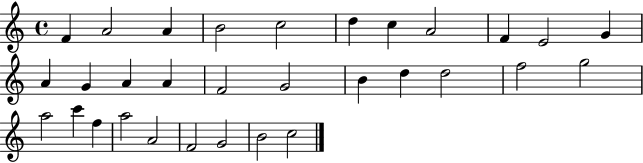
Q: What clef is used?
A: treble